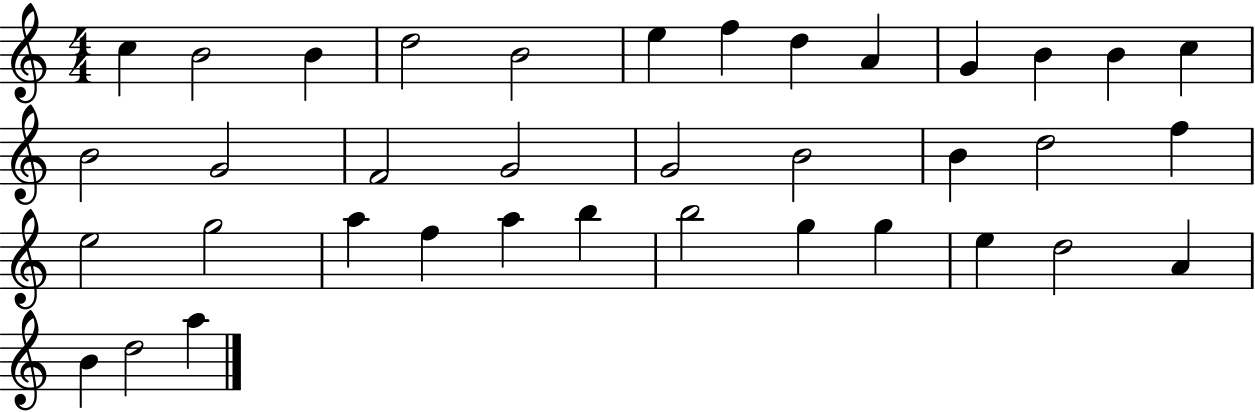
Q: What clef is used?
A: treble